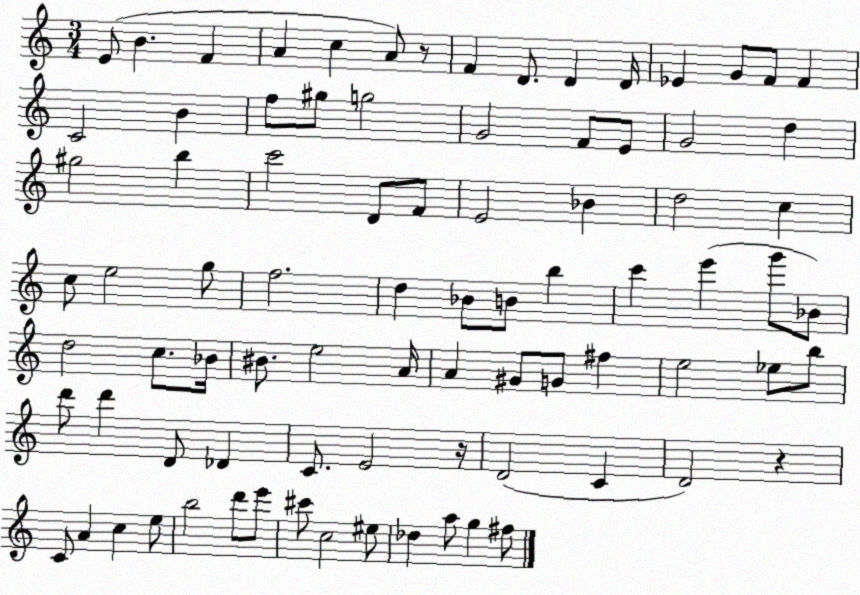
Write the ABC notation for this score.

X:1
T:
M:3/4
L:1/8
K:C
(E B3 F2 | A2 c2 A) z | F2 D3/2 D2 D/2 | _E2 G F F2 |
C4 B2 | f ^g =g4 | G4 F E | G4 d2 |
^g4 b2 | c'4 D F | E4 _B2 | d4 c2 |
c e4 g | f6 | d2 _B =B =b2 | c'2 (e'2 g' _B) |
d4 c3/2 _B/2 | ^B3/2 e4 A/2 | A2 ^G =G ^f2 | e4 _e b |
d' d'2 D _D2 | C3/2 E4 z/2 | (D4 C2 | D4) z2 |
C A2 c2 e | b4 d' e' | ^c' =c4 ^e | _d2 a g2 ^f |]